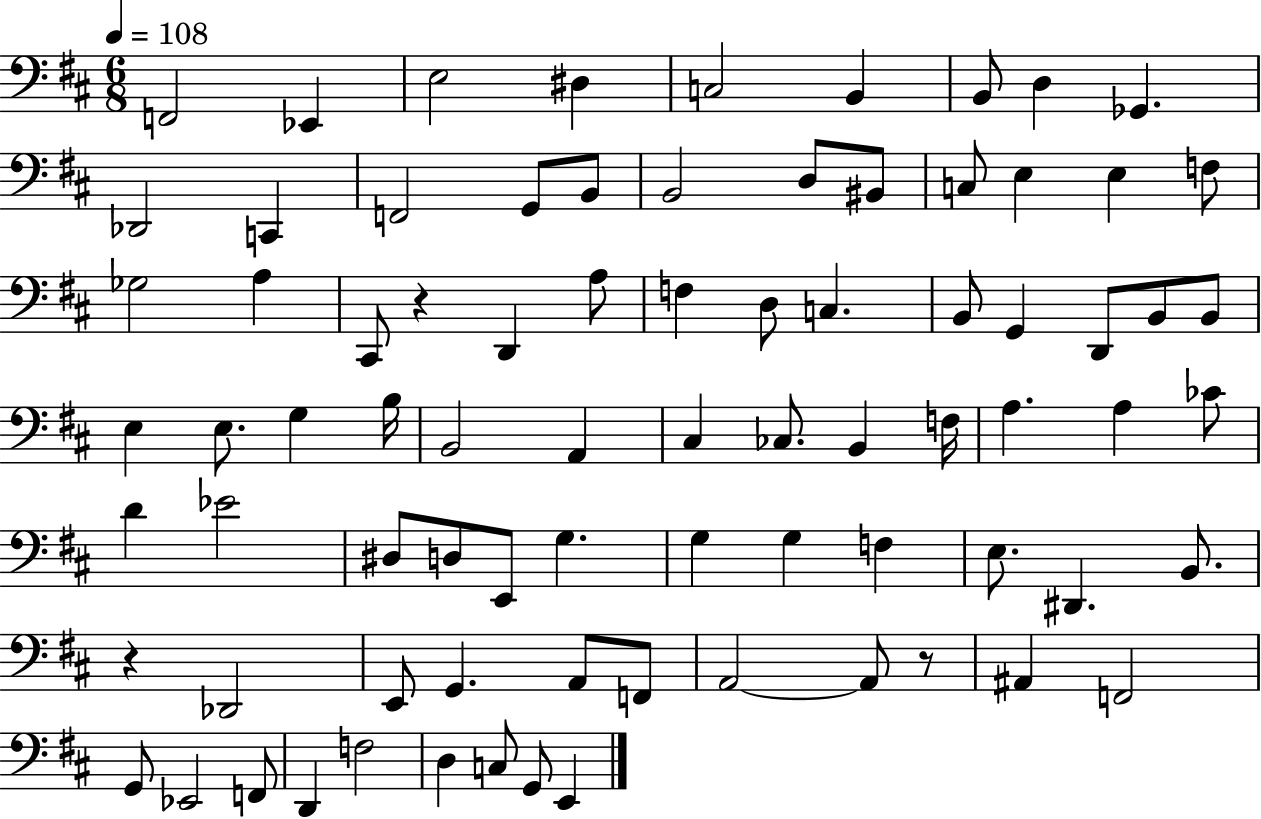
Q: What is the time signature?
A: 6/8